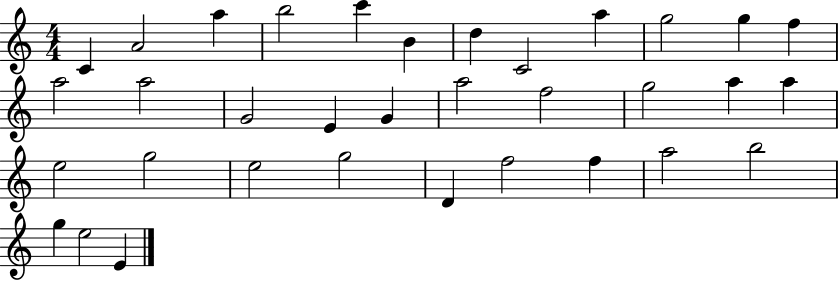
X:1
T:
M:4/4
L:1/8
K:C
C2 A4 a2 | b4 c'2 B2 | d2 C4 a2 | g4 g2 f2 |
a4 a4 | G4 E2 G2 | a4 f4 | g4 a2 a2 |
e4 g4 | e4 g4 | D2 f4 f2 | a4 b4 |
g2 e4 E2 |]